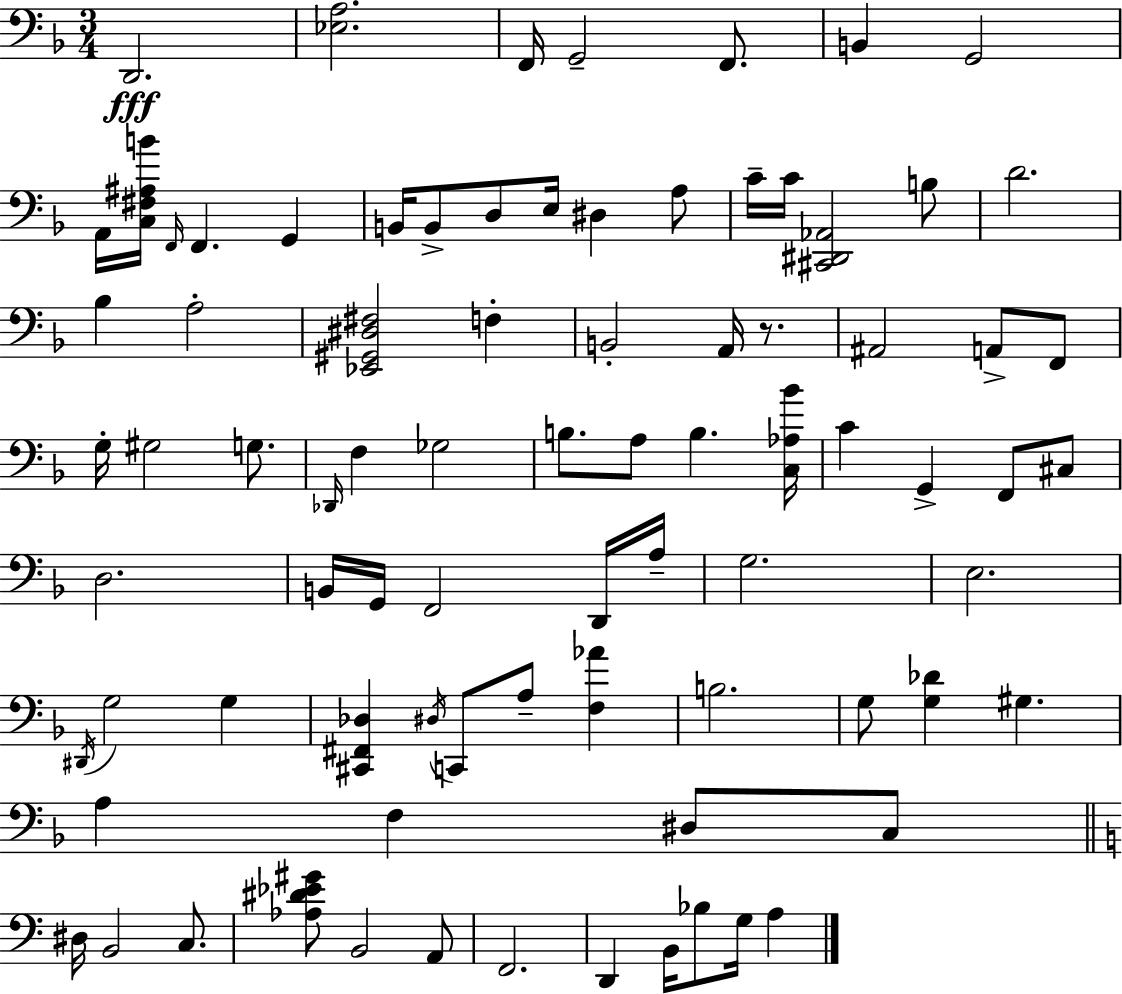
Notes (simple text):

D2/h. [Eb3,A3]/h. F2/s G2/h F2/e. B2/q G2/h A2/s [C3,F#3,A#3,B4]/s {F2/s} F2/q. G2/q B2/s B2/e D3/e E3/s D#3/q A3/e C4/s C4/s [C#2,D#2,Ab2]/h B3/e D4/h. Bb3/q A3/h [Eb2,G#2,D#3,F#3]/h F3/q B2/h A2/s R/e. A#2/h A2/e F2/e G3/s G#3/h G3/e. {Db2/s} F3/q Gb3/h B3/e. A3/e B3/q. [C3,Ab3,Bb4]/s C4/q G2/q F2/e C#3/e D3/h. B2/s G2/s F2/h D2/s A3/s G3/h. E3/h. {D#2/s} G3/h G3/q [C#2,F#2,Db3]/q {D#3/s} C2/e A3/e [F3,Ab4]/q B3/h. G3/e [G3,Db4]/q G#3/q. A3/q F3/q D#3/e C3/e D#3/s B2/h C3/e. [Ab3,D#4,Eb4,G#4]/e B2/h A2/e F2/h. D2/q B2/s Bb3/e G3/s A3/q